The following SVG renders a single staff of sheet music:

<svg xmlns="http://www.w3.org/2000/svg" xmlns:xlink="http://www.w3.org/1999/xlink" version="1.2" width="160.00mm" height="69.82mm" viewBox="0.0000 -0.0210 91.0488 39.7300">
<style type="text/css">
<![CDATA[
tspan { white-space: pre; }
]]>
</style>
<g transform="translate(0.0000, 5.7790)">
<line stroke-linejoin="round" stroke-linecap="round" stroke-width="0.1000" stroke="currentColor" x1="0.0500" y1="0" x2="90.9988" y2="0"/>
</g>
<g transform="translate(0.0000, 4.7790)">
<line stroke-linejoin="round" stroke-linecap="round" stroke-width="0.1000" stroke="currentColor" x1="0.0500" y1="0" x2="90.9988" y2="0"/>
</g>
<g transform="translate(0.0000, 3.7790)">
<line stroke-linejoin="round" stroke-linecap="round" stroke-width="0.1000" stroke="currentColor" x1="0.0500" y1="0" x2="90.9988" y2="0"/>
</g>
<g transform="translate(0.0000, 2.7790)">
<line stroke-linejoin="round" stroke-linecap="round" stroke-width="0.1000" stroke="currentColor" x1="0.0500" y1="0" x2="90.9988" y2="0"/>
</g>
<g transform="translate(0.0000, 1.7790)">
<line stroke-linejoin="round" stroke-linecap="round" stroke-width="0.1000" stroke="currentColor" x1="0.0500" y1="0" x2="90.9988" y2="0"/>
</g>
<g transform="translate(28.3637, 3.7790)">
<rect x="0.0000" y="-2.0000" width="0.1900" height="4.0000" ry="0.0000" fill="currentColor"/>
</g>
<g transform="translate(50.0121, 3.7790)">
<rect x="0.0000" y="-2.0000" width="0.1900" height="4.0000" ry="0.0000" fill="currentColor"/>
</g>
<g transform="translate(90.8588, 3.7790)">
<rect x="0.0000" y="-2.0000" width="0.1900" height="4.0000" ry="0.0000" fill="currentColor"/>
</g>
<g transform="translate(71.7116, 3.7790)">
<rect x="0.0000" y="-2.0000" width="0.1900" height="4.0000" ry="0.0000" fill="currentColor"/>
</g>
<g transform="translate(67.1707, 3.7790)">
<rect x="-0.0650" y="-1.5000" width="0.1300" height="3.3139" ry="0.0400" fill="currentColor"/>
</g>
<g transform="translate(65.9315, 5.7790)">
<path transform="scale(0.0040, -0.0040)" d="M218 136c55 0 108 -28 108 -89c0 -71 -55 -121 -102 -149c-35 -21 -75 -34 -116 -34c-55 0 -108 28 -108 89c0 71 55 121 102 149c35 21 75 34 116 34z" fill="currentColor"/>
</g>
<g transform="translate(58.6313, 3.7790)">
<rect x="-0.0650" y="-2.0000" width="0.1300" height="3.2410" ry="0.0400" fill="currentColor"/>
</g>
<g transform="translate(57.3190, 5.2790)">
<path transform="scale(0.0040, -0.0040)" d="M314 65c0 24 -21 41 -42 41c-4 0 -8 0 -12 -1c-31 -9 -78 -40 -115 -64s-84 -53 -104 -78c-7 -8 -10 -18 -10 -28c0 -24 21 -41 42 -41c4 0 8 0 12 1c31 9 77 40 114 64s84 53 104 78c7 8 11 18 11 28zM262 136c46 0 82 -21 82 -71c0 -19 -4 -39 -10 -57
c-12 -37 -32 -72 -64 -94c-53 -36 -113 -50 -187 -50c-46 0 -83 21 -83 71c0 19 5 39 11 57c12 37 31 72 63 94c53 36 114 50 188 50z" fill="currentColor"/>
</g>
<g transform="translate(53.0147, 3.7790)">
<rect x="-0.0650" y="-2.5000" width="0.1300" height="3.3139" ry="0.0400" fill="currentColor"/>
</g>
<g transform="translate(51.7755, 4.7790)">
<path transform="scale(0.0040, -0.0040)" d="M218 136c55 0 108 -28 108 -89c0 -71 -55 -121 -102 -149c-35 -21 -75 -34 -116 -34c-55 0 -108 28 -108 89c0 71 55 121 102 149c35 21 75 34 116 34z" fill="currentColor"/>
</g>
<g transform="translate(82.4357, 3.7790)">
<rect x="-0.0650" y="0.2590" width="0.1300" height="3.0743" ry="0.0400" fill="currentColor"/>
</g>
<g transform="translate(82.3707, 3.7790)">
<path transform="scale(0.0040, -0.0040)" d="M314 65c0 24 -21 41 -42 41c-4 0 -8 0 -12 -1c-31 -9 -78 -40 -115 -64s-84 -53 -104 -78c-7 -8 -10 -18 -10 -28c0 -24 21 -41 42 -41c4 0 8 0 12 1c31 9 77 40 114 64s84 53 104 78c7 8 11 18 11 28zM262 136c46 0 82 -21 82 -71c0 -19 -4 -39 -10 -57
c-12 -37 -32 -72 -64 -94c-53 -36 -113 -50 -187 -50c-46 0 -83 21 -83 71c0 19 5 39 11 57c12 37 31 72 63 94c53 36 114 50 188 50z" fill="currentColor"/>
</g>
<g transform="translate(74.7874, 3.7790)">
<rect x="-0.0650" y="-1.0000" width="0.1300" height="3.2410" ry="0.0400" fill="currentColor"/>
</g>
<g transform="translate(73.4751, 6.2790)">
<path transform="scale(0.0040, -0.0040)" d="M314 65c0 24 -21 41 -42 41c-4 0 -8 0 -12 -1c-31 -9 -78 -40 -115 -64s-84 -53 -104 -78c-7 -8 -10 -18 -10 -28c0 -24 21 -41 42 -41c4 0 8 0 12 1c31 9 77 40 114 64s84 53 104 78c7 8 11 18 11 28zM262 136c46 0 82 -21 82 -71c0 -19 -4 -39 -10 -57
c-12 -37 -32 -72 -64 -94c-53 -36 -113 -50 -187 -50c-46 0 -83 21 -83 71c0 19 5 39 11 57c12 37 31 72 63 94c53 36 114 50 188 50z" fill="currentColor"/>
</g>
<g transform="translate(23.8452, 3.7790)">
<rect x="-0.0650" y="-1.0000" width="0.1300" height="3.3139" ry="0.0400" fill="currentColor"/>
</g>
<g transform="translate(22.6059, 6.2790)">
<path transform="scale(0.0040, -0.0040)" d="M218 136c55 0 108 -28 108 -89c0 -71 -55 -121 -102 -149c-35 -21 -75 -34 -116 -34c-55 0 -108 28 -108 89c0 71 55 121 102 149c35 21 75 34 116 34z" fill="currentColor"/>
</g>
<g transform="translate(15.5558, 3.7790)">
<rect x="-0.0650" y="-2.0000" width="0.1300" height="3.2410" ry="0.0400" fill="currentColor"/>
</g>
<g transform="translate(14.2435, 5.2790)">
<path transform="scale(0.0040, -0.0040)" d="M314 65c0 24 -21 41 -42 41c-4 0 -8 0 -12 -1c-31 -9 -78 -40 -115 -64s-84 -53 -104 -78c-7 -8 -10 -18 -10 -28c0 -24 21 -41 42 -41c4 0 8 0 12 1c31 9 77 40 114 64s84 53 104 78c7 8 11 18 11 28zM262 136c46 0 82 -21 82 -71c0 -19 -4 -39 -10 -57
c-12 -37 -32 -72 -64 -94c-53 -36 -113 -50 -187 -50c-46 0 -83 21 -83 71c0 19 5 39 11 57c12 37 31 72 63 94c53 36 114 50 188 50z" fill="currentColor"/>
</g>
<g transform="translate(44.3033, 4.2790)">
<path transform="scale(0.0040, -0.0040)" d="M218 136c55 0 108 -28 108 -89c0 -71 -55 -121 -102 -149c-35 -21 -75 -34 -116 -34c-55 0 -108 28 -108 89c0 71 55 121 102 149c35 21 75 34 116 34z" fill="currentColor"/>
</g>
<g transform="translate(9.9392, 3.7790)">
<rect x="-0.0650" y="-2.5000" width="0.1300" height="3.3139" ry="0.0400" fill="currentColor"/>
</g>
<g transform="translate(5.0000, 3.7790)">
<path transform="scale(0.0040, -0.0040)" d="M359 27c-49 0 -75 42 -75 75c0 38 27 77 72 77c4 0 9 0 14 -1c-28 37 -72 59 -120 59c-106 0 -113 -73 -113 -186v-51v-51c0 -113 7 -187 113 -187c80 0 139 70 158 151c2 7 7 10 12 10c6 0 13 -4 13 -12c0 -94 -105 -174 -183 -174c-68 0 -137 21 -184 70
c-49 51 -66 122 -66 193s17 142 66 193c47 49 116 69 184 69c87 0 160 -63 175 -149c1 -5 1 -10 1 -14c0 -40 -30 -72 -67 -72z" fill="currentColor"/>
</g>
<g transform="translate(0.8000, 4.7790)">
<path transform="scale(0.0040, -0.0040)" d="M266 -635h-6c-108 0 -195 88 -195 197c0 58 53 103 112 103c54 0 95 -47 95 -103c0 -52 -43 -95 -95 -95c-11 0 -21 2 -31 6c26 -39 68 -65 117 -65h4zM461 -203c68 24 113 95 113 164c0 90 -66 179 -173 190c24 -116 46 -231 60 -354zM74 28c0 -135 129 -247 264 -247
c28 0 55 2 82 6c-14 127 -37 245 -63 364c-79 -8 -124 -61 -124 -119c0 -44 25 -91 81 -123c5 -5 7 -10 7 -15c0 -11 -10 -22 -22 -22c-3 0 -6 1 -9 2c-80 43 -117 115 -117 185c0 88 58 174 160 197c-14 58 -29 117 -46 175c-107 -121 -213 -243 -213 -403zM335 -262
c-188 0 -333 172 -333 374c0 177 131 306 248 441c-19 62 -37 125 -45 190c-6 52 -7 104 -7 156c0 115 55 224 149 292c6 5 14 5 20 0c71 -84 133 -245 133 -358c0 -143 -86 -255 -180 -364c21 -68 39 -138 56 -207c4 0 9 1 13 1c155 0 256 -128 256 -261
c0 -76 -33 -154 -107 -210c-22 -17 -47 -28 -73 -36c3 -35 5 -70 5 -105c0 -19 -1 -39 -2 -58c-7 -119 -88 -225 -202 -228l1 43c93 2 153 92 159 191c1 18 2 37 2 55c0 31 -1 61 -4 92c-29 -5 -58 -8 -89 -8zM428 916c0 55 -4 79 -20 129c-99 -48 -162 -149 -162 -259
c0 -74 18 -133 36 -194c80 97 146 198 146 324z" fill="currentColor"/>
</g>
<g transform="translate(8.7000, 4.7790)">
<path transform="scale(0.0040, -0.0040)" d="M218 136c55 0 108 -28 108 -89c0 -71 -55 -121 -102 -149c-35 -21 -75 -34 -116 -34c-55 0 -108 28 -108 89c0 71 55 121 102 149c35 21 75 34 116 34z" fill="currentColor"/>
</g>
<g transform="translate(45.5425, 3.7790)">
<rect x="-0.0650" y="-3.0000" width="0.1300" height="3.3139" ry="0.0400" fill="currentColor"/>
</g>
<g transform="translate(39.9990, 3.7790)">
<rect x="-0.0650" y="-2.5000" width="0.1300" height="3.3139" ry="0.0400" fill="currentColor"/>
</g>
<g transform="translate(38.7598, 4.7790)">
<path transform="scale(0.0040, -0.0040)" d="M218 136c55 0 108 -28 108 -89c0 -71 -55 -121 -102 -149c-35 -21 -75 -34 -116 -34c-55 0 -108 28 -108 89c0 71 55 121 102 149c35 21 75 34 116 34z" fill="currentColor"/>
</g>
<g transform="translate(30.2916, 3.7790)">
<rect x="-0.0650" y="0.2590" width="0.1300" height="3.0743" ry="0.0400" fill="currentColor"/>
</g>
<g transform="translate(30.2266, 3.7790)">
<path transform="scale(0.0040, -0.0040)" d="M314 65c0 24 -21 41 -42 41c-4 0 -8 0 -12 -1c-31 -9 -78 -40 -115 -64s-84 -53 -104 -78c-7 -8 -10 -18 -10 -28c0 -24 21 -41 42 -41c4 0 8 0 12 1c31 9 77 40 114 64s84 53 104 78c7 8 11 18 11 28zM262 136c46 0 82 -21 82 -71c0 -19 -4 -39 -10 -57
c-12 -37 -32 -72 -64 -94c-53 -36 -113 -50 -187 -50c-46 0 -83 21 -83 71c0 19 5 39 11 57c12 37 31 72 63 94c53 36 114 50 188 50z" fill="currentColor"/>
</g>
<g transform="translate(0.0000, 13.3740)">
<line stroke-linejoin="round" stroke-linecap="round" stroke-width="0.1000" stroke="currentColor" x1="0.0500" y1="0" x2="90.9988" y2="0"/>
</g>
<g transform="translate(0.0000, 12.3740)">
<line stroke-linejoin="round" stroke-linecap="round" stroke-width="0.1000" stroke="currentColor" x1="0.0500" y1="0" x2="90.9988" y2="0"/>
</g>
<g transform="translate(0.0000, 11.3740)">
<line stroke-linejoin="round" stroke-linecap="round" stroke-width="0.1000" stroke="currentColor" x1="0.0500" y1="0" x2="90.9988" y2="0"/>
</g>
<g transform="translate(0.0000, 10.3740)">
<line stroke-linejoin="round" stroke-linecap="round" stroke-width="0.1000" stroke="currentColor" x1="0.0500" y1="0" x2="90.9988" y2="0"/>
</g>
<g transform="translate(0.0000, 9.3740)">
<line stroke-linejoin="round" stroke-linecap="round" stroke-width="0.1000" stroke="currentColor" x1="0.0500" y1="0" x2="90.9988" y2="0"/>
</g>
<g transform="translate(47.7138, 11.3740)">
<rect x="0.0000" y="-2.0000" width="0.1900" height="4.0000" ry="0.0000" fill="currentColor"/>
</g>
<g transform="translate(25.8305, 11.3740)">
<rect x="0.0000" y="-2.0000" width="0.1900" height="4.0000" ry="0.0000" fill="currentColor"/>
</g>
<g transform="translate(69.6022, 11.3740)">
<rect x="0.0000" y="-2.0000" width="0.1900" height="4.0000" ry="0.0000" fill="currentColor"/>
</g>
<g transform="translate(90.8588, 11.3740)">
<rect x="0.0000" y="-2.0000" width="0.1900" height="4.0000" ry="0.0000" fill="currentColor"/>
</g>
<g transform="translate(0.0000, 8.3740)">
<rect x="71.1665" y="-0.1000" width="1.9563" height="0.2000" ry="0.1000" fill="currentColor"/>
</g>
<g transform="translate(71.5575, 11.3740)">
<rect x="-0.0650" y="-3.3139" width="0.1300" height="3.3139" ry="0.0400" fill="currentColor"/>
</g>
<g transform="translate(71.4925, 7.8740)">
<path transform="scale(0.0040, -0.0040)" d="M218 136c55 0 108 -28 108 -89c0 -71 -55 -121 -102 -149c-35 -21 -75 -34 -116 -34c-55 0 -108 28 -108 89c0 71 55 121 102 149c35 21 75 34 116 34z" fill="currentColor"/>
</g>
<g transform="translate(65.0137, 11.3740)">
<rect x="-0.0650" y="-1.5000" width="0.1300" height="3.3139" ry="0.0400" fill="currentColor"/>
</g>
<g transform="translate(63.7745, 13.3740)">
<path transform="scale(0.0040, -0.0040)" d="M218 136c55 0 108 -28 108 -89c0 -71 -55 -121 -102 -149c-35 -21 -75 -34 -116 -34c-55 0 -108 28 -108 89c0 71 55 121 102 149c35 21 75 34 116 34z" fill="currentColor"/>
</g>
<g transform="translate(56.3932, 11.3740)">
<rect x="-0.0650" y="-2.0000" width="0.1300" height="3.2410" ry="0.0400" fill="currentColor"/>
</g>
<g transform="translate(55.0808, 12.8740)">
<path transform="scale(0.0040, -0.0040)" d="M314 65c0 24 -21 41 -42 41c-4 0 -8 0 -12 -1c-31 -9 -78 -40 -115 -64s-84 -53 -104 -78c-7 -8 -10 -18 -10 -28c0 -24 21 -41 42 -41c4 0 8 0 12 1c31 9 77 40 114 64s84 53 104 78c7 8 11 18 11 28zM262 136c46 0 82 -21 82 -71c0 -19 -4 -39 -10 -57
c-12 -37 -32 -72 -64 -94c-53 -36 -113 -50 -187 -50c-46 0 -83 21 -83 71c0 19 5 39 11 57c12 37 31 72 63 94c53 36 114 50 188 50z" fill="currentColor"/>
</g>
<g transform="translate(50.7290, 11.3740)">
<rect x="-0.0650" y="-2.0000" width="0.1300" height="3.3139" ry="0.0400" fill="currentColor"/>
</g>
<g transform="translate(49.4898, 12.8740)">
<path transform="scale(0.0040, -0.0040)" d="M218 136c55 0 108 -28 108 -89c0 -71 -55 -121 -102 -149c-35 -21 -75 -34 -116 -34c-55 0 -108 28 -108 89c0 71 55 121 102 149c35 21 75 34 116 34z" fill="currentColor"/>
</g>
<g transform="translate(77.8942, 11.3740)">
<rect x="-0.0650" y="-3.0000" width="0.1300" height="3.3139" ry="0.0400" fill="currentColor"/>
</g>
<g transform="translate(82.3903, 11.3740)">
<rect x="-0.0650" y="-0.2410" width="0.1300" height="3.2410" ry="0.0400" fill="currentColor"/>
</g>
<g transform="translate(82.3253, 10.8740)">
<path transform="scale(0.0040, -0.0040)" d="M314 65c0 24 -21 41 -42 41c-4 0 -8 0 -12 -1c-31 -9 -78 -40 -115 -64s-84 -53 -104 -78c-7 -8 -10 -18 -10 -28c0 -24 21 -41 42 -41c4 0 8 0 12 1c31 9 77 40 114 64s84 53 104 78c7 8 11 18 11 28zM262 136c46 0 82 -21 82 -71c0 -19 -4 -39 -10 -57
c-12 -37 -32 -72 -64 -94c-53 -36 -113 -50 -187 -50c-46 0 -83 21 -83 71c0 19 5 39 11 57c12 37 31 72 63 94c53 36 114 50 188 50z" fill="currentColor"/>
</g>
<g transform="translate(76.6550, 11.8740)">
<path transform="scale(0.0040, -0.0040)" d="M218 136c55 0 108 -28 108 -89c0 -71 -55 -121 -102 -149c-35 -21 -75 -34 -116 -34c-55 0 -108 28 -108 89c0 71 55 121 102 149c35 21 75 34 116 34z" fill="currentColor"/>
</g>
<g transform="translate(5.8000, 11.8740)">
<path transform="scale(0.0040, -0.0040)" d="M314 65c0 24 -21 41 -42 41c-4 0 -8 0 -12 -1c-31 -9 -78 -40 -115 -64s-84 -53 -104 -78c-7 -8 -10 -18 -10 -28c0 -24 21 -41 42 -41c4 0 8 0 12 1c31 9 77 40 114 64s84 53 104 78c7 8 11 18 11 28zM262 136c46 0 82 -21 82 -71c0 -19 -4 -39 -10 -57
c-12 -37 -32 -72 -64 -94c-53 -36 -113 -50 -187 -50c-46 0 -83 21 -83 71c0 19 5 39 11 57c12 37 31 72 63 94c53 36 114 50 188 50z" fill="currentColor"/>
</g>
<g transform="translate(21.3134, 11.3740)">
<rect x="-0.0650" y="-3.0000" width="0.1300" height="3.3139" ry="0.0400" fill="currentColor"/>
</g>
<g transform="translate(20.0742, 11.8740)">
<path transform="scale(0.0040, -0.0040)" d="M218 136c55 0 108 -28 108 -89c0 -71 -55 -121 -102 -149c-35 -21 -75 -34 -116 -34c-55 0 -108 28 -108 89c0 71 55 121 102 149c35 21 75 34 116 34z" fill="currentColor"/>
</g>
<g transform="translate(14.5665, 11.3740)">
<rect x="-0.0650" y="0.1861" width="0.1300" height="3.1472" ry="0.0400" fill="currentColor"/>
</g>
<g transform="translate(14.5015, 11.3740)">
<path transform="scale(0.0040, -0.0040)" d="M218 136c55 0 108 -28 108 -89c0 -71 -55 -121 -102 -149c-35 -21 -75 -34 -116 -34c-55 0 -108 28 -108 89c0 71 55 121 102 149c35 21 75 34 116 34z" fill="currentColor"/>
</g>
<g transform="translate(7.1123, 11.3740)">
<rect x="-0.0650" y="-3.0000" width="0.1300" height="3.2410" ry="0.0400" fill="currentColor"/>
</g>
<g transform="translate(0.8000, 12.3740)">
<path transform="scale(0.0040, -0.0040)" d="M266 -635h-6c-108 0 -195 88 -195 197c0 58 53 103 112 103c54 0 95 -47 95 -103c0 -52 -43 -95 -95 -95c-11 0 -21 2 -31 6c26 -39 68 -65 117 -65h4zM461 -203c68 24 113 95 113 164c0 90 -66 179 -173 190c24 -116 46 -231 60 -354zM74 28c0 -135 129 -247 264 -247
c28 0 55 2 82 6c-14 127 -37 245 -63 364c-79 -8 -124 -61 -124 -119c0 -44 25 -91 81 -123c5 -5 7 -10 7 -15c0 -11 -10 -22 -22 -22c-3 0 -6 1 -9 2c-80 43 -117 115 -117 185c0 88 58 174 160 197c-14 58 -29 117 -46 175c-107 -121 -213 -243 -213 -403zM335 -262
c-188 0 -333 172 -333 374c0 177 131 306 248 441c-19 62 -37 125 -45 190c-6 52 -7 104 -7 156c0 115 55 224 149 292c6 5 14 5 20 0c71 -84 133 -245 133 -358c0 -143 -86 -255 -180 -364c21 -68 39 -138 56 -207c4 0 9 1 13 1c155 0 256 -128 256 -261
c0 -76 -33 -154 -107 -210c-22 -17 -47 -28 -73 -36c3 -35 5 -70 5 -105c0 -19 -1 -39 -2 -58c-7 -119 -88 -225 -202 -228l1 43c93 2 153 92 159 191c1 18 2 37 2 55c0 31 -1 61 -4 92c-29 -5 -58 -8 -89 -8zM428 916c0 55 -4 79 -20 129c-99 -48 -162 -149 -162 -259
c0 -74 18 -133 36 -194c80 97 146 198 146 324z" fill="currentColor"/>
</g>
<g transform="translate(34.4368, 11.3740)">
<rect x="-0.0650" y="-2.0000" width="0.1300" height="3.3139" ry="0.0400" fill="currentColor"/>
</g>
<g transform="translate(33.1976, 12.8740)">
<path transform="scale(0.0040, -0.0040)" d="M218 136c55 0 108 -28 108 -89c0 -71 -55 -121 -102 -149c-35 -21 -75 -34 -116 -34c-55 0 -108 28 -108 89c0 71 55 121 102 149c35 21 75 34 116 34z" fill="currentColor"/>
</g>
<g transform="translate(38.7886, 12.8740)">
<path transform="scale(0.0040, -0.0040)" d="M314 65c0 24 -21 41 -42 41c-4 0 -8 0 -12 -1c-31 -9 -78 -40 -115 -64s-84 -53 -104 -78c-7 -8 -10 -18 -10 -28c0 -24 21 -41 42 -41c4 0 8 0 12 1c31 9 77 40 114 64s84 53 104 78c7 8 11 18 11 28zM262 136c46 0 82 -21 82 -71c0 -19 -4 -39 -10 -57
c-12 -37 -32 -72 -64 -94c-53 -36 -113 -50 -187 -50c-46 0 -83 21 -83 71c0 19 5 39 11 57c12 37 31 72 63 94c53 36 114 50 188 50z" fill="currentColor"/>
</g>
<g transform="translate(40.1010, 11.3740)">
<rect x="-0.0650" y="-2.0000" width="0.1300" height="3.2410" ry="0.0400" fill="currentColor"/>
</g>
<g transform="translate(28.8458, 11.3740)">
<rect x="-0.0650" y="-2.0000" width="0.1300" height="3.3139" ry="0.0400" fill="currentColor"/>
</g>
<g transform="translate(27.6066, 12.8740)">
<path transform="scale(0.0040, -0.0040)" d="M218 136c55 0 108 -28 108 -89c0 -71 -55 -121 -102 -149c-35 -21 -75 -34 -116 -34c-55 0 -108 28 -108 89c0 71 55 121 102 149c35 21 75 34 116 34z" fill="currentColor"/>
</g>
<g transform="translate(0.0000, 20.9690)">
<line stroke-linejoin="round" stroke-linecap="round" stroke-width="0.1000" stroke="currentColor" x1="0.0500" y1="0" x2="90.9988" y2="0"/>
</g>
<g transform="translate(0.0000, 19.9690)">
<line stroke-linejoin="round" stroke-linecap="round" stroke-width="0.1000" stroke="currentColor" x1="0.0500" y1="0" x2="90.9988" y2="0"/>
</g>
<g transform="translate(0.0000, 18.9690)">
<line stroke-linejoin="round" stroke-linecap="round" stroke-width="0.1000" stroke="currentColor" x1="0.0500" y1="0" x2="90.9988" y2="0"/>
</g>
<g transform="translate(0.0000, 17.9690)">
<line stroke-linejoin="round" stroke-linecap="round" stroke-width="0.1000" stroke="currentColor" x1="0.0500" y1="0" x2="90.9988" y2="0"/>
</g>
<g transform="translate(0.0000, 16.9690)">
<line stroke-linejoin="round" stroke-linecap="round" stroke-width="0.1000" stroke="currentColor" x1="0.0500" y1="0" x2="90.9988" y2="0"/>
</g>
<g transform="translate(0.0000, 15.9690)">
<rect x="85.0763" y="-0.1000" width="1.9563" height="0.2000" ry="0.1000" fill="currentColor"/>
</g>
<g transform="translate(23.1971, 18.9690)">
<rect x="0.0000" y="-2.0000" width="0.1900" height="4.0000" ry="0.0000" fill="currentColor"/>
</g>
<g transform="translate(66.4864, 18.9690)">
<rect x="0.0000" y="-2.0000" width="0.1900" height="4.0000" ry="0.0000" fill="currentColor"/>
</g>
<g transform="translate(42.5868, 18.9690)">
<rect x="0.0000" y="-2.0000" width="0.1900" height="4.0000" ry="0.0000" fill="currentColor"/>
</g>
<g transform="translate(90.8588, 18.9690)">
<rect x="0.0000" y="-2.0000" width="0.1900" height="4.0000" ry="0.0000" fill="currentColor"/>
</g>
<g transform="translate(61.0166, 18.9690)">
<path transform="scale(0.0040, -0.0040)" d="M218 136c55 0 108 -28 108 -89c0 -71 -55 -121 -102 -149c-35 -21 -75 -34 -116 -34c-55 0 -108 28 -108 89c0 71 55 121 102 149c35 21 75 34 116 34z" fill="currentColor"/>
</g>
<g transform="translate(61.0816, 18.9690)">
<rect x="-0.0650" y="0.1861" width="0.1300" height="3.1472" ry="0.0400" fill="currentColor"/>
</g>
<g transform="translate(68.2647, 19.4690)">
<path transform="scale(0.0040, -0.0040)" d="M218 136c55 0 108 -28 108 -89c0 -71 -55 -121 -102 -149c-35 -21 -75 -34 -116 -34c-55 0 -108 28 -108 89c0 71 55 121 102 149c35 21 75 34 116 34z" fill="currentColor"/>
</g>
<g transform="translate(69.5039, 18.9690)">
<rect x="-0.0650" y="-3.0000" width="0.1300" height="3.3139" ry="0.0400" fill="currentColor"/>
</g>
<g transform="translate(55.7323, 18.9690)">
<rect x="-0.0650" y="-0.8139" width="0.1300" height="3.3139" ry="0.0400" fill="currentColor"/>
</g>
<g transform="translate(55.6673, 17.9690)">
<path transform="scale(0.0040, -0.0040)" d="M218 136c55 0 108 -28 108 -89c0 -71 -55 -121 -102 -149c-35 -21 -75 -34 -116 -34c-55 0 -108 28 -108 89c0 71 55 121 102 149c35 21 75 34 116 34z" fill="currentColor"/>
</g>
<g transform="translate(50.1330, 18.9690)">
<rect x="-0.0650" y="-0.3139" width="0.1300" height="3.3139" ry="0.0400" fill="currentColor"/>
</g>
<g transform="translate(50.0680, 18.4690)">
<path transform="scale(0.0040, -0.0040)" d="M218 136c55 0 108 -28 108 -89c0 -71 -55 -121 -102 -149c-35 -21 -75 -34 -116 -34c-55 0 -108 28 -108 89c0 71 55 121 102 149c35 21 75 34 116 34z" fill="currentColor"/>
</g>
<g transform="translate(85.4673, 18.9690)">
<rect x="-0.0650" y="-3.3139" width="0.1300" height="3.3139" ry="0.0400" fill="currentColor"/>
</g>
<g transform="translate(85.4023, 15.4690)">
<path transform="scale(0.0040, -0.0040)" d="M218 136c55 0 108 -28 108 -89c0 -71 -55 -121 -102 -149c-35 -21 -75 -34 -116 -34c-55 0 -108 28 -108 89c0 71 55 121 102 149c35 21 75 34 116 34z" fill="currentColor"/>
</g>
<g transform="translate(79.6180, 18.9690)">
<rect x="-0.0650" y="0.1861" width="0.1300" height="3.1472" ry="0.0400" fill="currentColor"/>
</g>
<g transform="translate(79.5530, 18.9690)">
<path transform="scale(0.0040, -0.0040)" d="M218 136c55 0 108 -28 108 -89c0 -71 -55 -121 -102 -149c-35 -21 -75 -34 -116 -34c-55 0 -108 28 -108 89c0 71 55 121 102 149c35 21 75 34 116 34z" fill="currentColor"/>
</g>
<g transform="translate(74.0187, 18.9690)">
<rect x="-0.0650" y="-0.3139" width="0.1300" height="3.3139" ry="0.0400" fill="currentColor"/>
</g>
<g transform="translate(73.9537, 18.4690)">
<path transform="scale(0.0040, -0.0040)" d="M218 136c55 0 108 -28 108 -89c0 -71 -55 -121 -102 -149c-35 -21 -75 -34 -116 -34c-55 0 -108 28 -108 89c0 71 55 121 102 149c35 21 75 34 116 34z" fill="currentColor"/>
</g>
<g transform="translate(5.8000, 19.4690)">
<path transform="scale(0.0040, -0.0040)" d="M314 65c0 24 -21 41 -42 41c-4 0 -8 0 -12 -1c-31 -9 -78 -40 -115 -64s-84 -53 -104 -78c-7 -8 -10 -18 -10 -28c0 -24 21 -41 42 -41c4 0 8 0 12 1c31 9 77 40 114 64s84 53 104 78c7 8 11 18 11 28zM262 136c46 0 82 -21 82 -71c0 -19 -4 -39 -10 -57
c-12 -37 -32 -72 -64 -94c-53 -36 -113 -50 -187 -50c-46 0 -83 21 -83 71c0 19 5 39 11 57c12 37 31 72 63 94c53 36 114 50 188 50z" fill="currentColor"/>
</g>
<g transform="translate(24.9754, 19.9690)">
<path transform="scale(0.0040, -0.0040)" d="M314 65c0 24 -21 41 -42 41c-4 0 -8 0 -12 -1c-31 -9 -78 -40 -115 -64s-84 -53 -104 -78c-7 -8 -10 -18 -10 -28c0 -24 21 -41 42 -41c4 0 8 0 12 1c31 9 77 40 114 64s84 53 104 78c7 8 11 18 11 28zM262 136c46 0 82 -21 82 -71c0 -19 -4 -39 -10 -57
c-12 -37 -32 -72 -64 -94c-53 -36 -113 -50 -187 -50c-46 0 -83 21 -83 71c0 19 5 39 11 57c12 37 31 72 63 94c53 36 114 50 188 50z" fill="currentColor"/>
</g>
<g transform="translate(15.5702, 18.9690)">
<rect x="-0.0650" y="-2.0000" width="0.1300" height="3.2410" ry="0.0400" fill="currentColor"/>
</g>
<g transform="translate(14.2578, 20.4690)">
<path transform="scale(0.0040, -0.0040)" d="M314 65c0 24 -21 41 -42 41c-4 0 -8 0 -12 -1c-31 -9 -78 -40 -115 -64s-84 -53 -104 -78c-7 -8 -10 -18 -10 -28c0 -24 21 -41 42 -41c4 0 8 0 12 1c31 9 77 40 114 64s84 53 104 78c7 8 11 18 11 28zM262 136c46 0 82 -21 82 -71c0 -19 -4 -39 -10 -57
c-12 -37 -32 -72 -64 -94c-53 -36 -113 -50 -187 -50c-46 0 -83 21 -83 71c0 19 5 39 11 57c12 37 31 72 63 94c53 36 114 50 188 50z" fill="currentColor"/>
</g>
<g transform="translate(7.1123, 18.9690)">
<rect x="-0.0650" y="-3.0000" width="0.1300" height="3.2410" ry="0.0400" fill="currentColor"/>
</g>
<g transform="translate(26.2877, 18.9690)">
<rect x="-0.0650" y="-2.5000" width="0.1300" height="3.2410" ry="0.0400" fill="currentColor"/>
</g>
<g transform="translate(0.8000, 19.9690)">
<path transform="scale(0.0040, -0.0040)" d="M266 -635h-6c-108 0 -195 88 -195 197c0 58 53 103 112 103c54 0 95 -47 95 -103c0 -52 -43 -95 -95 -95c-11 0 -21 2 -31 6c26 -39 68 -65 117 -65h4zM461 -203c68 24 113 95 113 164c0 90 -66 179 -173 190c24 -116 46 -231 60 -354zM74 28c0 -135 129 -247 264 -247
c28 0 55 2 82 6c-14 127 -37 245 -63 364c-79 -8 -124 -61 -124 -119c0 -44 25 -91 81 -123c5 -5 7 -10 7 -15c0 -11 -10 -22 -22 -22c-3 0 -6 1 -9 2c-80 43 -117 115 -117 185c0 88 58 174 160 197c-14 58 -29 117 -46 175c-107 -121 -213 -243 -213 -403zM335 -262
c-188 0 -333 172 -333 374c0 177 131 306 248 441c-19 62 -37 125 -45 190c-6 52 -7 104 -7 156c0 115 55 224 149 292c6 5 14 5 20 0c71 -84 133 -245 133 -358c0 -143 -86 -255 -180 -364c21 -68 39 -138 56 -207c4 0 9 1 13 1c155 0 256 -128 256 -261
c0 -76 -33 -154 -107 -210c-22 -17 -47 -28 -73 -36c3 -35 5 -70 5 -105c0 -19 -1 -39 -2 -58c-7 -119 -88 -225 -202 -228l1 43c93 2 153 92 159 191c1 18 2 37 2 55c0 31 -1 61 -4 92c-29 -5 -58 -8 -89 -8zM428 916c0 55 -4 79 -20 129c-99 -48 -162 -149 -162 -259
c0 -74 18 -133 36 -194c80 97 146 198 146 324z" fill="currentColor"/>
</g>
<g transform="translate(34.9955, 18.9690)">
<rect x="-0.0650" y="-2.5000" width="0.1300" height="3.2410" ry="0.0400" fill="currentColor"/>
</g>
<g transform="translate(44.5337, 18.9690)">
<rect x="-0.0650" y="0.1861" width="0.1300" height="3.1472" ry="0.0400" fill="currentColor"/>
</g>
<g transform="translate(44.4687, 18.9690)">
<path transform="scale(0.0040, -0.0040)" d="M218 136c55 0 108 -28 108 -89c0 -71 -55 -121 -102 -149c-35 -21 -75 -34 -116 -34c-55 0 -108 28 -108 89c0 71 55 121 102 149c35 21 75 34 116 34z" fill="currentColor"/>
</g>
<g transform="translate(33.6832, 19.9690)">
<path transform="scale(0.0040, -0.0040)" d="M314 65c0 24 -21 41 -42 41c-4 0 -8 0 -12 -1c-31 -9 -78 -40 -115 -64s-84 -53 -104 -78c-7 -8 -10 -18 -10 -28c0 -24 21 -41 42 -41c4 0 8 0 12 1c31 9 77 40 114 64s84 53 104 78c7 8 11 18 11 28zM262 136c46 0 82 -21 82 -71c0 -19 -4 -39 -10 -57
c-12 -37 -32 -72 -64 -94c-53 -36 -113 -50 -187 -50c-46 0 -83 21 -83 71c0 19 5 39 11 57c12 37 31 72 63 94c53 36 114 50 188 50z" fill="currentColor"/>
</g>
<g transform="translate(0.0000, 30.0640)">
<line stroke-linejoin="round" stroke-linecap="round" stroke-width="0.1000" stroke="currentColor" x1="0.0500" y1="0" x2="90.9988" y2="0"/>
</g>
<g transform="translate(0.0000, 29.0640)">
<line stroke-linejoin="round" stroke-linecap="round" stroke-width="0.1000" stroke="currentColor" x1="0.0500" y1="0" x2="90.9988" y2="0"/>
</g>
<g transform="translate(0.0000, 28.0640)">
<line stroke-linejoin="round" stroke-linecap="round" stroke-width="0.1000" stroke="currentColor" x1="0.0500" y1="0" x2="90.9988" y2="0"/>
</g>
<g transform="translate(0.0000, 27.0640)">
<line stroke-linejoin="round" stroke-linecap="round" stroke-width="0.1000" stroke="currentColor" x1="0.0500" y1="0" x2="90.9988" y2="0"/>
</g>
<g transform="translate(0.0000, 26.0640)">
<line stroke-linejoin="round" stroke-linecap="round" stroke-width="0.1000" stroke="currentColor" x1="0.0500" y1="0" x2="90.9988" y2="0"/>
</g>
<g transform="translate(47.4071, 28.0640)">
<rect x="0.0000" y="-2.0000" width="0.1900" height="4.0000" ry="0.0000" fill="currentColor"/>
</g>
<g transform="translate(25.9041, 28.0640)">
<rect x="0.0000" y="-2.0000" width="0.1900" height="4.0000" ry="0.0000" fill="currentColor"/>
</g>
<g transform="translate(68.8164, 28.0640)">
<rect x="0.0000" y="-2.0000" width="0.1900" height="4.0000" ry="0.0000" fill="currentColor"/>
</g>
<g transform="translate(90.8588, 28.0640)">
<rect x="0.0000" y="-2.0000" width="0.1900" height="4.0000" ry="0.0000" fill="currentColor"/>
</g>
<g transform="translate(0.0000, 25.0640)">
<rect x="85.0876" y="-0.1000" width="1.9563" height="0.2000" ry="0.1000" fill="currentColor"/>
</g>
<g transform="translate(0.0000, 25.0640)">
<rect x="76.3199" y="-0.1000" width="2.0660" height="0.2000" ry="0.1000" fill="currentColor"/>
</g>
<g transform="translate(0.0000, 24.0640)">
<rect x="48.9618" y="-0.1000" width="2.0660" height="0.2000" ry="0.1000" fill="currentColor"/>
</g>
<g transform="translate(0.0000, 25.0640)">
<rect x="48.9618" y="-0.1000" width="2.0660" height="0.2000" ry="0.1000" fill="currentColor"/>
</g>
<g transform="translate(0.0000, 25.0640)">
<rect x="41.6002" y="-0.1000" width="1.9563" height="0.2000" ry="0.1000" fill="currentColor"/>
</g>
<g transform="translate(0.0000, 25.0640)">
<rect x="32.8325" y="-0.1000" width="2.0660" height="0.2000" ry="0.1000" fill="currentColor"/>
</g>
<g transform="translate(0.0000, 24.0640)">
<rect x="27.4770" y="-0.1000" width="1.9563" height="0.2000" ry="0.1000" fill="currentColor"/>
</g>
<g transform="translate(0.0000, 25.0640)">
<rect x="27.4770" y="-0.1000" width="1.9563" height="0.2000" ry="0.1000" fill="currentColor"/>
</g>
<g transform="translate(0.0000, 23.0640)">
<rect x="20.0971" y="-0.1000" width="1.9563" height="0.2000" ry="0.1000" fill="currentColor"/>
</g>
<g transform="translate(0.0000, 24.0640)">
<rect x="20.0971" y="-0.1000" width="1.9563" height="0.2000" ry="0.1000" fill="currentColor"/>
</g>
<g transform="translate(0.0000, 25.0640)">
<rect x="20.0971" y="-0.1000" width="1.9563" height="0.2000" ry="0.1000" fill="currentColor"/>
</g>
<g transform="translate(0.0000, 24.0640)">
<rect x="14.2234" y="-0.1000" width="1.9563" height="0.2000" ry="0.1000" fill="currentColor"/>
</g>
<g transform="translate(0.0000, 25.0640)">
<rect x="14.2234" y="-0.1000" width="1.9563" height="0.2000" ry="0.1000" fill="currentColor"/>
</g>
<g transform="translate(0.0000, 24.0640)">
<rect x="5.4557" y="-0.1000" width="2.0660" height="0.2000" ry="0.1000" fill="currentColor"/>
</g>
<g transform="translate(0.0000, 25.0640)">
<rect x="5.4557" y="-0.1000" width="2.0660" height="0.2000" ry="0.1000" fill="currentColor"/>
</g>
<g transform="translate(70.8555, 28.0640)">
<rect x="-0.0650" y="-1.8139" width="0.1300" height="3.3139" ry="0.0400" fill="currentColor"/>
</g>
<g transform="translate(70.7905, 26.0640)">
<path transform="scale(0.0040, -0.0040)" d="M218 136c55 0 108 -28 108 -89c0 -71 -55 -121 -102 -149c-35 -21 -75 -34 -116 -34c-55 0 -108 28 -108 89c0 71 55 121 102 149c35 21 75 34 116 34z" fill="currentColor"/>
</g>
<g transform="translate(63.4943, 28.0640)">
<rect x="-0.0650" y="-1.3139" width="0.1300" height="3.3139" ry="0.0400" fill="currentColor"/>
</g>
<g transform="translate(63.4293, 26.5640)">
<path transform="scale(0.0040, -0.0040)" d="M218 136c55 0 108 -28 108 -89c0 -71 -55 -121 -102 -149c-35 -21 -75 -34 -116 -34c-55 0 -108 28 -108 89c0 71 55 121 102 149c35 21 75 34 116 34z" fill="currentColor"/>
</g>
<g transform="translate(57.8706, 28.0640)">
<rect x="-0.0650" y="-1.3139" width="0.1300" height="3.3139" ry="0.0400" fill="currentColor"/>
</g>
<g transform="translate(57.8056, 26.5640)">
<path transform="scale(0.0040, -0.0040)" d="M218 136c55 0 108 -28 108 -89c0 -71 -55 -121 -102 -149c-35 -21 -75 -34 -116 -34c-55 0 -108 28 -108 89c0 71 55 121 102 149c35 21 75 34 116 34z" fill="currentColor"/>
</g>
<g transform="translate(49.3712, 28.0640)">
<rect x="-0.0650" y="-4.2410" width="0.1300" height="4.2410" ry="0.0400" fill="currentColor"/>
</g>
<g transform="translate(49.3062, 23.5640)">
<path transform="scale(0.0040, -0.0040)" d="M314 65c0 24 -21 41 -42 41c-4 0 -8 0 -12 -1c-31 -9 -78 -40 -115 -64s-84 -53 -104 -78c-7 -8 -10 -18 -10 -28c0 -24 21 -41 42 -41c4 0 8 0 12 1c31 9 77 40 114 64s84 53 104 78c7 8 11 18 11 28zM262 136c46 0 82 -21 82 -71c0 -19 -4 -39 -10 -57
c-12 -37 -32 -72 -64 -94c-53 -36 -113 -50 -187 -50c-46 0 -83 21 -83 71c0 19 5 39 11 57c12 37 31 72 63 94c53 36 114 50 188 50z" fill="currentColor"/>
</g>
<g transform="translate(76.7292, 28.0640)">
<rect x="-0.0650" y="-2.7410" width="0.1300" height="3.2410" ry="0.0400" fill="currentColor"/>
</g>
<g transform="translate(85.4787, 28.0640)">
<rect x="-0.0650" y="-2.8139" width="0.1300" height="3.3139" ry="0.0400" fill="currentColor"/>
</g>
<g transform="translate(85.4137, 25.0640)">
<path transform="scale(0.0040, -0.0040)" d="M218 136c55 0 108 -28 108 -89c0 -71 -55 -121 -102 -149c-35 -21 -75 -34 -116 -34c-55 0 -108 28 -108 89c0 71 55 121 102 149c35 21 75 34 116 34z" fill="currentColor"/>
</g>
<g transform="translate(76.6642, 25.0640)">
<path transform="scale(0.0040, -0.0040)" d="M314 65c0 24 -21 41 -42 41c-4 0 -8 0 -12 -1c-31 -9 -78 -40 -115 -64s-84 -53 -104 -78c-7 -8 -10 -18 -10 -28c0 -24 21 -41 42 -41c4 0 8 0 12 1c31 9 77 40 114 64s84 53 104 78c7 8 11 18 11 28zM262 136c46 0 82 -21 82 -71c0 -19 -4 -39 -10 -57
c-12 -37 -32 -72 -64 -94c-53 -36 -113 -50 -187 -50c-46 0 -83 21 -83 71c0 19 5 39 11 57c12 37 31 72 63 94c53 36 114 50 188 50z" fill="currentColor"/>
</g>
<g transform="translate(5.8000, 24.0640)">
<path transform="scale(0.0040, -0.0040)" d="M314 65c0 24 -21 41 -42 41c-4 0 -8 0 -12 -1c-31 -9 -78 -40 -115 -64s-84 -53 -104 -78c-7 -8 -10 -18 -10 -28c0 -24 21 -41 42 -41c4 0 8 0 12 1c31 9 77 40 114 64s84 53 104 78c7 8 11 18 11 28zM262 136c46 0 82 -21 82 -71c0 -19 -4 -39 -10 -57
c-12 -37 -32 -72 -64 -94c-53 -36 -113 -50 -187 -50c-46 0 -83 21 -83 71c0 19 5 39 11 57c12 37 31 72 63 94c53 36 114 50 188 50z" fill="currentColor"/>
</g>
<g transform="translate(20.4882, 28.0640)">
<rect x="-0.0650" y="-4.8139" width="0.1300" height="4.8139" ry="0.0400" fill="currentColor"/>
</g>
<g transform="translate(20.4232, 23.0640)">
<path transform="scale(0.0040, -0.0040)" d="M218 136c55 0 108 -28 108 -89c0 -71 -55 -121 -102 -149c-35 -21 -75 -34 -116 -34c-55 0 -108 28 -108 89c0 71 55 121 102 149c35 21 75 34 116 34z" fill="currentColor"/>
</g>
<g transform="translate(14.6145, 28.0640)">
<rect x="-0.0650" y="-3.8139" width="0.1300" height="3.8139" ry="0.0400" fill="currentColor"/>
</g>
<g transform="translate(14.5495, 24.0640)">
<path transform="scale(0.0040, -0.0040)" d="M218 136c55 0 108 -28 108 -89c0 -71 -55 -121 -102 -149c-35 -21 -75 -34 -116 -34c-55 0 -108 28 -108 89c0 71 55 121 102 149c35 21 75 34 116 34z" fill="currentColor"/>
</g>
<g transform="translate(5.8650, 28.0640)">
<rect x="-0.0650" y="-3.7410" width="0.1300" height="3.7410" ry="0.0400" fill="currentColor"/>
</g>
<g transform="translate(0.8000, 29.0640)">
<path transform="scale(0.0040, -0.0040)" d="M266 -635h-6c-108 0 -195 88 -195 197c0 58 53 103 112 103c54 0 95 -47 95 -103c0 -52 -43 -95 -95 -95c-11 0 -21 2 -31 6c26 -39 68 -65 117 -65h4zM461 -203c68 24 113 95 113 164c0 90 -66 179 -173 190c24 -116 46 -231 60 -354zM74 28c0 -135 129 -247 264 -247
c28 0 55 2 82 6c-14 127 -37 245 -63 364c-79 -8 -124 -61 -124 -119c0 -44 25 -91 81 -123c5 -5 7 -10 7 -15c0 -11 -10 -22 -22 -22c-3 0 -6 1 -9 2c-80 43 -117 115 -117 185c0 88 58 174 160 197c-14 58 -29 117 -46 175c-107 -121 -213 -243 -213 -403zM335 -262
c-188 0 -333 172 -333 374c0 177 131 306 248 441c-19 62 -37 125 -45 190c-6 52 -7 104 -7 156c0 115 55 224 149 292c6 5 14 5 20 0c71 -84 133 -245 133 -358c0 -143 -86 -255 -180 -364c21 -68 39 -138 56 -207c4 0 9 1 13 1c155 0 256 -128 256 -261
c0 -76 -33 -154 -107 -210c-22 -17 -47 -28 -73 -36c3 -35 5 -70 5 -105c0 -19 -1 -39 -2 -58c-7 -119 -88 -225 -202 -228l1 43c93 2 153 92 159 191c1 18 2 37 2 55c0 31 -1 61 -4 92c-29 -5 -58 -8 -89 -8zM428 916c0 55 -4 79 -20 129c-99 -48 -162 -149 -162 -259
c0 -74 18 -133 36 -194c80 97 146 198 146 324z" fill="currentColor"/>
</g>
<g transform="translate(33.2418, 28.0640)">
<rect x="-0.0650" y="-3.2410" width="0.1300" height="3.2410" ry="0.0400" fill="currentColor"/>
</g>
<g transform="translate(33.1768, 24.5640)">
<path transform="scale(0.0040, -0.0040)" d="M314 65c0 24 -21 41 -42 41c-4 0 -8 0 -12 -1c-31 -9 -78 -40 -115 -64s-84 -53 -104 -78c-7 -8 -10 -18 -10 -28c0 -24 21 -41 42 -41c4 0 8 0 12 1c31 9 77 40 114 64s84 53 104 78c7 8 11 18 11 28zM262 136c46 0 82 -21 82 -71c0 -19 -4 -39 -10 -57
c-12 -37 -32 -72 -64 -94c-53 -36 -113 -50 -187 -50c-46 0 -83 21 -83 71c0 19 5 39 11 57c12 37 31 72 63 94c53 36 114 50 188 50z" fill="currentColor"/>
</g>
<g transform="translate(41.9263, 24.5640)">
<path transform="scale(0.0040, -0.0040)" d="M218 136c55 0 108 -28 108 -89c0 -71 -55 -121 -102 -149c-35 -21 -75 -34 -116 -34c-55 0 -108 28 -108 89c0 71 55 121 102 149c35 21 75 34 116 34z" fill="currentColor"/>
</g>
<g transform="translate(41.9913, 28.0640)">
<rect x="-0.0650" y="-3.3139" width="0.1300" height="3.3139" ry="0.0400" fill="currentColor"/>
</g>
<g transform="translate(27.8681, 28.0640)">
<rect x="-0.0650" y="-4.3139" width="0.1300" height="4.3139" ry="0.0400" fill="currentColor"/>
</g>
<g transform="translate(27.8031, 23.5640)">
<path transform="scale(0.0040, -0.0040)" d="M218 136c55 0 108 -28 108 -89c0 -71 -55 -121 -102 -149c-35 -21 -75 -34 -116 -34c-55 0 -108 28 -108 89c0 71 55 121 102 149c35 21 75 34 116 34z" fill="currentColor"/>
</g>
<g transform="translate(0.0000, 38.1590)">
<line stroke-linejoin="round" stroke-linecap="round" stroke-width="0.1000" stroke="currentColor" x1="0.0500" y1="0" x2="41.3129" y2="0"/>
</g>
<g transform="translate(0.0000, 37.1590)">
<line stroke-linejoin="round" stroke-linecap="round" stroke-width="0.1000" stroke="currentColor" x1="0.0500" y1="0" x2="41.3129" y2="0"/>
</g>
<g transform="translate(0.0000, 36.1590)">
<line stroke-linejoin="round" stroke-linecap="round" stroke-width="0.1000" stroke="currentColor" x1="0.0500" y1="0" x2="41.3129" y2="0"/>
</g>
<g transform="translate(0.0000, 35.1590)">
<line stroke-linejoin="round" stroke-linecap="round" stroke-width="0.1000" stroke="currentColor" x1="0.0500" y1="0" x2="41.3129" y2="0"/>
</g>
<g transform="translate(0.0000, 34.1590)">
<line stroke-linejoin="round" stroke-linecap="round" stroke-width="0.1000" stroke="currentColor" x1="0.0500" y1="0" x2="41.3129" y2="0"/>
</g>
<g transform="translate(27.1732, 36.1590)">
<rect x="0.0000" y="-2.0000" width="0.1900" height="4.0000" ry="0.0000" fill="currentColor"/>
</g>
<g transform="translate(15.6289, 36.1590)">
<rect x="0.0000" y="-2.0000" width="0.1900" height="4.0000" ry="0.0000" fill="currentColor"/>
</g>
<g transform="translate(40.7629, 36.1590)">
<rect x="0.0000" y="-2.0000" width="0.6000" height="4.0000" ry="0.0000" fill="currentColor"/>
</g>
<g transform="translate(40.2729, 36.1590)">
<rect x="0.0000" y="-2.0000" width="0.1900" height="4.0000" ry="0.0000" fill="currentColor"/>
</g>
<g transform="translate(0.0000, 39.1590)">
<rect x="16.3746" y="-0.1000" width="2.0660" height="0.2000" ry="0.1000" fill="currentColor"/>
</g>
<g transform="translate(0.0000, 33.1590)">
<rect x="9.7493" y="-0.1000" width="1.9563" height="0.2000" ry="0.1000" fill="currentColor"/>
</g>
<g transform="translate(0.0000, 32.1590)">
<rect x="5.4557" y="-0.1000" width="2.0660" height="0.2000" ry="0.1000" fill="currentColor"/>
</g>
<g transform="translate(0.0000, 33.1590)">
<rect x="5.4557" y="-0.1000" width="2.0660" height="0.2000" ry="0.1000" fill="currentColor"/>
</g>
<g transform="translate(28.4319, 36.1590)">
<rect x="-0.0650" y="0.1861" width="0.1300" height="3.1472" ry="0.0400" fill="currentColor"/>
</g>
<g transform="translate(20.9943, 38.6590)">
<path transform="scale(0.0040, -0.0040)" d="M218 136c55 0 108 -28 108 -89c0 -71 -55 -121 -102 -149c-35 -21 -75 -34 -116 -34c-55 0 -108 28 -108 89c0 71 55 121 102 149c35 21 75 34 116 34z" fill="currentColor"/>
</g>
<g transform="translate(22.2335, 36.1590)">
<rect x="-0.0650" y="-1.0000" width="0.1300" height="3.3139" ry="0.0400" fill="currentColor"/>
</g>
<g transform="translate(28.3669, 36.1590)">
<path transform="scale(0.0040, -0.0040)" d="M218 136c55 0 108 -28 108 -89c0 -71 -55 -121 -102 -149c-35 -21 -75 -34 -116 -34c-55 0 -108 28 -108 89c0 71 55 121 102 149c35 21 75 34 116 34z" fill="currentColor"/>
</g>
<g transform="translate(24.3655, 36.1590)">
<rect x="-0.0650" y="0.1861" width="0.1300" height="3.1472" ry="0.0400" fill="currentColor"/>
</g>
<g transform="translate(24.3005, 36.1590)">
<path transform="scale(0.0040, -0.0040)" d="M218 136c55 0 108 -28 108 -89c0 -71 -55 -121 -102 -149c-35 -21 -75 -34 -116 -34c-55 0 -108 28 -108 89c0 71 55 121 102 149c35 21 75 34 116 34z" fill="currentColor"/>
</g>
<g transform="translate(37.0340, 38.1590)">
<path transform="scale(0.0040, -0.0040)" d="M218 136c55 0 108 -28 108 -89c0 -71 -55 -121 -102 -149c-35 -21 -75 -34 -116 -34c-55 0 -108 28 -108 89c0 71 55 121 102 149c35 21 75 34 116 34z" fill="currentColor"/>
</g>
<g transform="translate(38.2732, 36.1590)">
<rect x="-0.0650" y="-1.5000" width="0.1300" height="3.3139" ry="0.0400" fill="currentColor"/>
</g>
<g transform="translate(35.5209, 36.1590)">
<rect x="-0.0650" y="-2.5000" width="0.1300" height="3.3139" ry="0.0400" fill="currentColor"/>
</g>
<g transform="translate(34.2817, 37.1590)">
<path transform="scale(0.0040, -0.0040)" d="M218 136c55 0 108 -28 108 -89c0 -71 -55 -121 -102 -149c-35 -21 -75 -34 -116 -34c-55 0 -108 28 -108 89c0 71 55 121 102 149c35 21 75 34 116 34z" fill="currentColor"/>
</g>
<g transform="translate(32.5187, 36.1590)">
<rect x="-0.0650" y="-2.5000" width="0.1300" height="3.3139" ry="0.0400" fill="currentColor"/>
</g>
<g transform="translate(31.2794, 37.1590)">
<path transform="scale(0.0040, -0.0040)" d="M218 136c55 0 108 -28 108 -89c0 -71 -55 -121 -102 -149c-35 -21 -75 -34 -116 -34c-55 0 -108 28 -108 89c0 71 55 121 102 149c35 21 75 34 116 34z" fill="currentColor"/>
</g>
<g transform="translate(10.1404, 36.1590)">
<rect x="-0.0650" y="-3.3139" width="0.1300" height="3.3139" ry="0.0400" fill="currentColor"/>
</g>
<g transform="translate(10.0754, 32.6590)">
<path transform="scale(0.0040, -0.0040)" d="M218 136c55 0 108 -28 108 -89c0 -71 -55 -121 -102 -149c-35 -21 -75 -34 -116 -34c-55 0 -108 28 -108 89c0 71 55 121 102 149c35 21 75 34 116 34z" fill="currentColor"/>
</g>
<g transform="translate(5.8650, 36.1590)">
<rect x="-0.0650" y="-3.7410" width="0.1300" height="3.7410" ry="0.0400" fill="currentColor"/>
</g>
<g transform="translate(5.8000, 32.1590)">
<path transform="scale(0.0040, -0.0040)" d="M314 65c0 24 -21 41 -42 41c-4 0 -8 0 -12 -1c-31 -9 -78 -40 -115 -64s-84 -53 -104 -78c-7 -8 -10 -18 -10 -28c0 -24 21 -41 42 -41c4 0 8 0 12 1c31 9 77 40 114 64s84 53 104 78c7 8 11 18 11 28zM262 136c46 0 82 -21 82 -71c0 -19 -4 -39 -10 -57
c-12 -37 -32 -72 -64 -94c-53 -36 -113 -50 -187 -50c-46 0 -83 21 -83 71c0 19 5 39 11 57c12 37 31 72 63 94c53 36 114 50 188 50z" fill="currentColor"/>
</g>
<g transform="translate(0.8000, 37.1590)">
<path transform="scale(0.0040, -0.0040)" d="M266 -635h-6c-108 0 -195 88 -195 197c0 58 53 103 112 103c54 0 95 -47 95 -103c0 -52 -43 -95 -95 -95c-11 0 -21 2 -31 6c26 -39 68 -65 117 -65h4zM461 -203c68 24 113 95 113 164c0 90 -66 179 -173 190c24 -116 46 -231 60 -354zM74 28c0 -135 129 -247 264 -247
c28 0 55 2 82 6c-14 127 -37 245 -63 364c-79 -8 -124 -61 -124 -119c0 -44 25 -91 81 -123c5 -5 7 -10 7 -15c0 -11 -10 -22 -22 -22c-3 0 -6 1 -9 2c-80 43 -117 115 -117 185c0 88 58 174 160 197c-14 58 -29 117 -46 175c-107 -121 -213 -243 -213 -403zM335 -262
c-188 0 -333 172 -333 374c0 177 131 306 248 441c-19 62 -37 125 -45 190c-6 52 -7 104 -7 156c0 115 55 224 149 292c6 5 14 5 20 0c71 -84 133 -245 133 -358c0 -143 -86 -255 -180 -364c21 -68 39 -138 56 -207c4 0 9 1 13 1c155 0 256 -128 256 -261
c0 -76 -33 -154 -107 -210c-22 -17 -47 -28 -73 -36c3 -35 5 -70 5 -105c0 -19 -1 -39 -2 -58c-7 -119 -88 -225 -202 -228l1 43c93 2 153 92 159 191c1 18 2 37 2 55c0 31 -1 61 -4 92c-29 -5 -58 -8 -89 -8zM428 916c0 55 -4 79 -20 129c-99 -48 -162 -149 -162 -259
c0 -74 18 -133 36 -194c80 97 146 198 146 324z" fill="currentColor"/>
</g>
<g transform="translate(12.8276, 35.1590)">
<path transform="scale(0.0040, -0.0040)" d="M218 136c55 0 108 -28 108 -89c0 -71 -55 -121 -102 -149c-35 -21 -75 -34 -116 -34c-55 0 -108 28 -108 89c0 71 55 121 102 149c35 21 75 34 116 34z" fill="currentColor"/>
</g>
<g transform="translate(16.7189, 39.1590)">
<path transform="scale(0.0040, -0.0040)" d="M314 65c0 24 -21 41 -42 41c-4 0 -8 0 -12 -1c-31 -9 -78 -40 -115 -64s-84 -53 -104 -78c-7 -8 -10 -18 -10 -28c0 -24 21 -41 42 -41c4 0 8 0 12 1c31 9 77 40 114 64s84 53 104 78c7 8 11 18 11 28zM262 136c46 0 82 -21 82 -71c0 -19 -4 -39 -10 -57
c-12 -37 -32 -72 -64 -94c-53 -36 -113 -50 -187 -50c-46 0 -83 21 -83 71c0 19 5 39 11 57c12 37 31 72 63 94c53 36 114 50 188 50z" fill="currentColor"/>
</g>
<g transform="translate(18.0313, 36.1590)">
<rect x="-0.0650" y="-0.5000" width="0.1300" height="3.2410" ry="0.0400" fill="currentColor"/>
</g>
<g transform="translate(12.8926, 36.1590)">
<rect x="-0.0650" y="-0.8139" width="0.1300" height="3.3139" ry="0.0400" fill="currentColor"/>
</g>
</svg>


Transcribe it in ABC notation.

X:1
T:
M:C
L:1/8
K:C
G2 F4 D2 | B4 G2 A2 | G2 F4 E2 | D4 B4 |
A4 B2 A2 | F2 F2 F4 | F2 F4 E2 | b2 A2 c4 |
A4 F4 | G4 G4 | B2 c2 d2 B2 | A2 c2 B2 b2 |
c'4 c'2 e'2 | d'2 b4 b2 | d'4 e2 e2 | f2 a4 a2 |
c'4 b2 d2 | C4 D2 B2 | B2 G2 G2 E2 |]